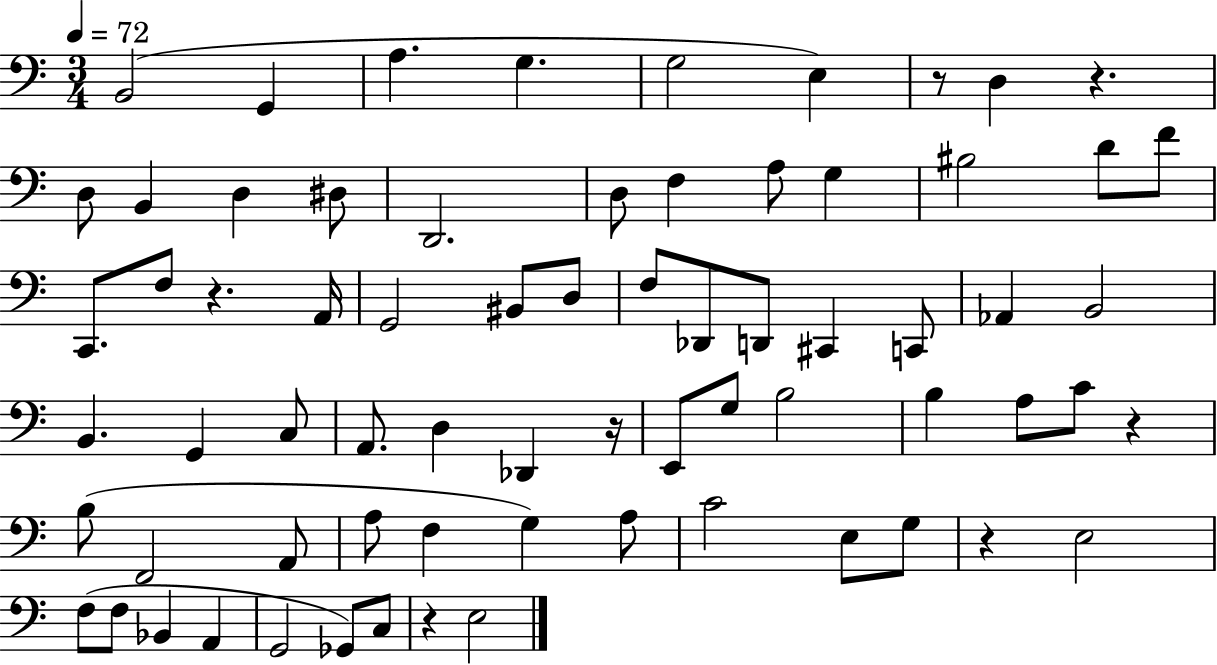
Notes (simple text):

B2/h G2/q A3/q. G3/q. G3/h E3/q R/e D3/q R/q. D3/e B2/q D3/q D#3/e D2/h. D3/e F3/q A3/e G3/q B#3/h D4/e F4/e C2/e. F3/e R/q. A2/s G2/h B#2/e D3/e F3/e Db2/e D2/e C#2/q C2/e Ab2/q B2/h B2/q. G2/q C3/e A2/e. D3/q Db2/q R/s E2/e G3/e B3/h B3/q A3/e C4/e R/q B3/e F2/h A2/e A3/e F3/q G3/q A3/e C4/h E3/e G3/e R/q E3/h F3/e F3/e Bb2/q A2/q G2/h Gb2/e C3/e R/q E3/h